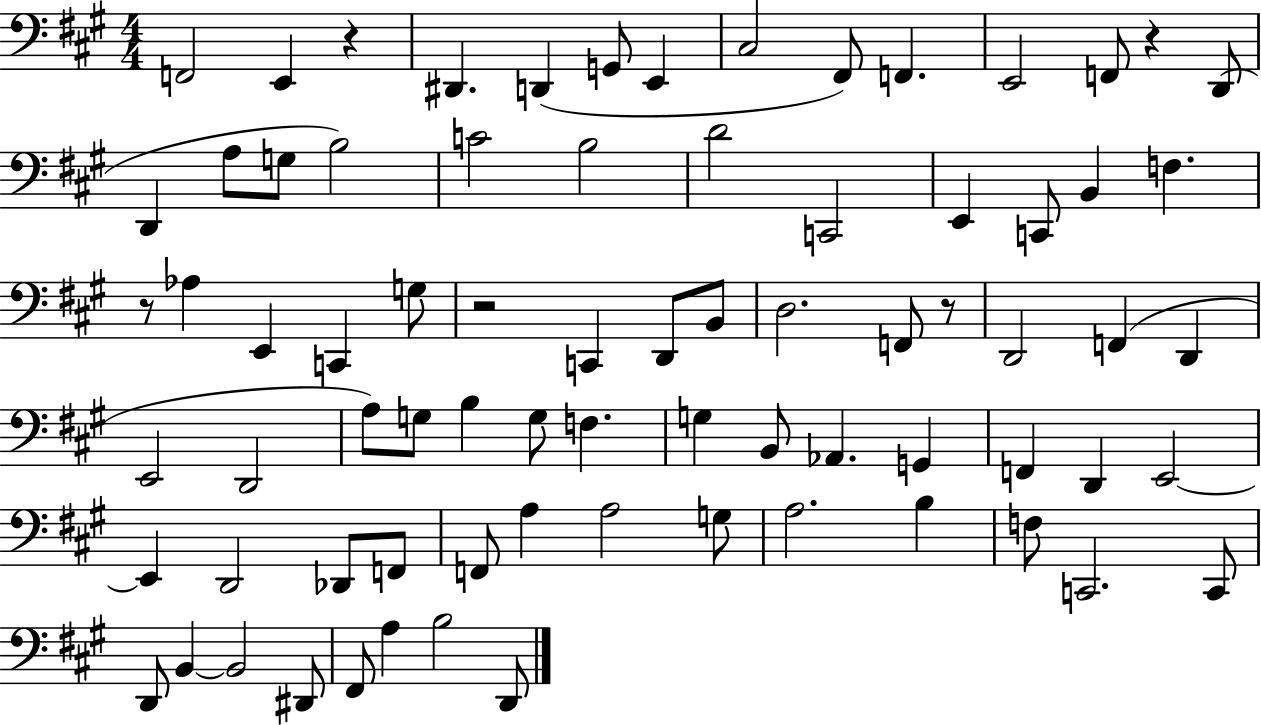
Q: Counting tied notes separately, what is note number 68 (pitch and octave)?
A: F#2